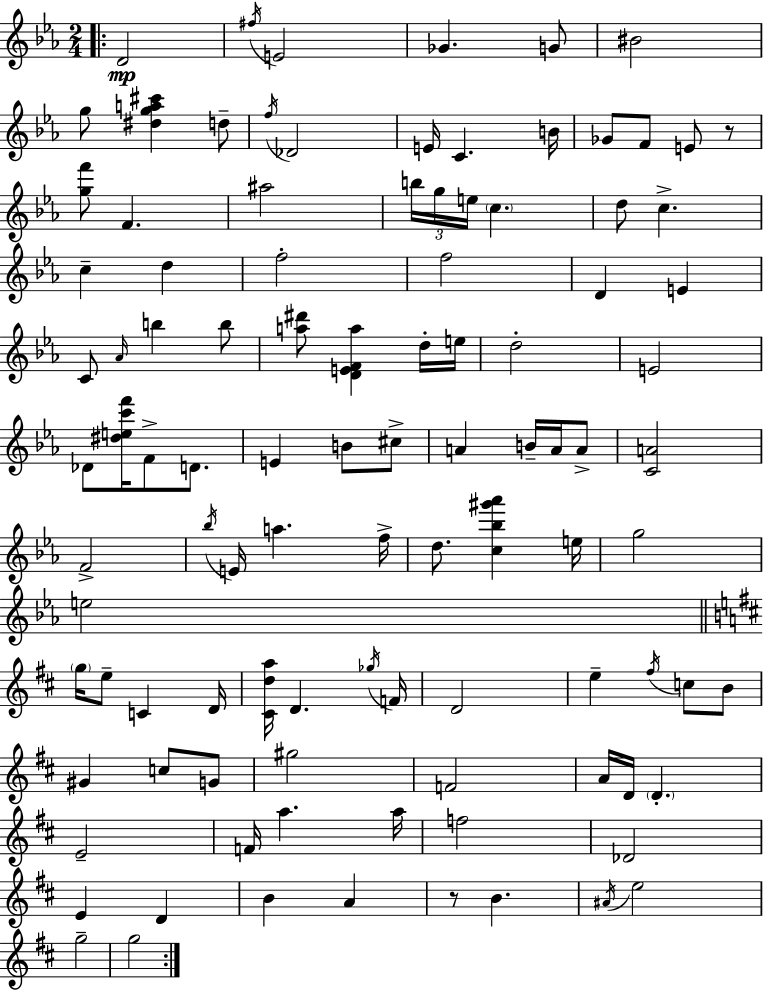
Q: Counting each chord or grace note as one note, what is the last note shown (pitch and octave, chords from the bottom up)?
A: G5